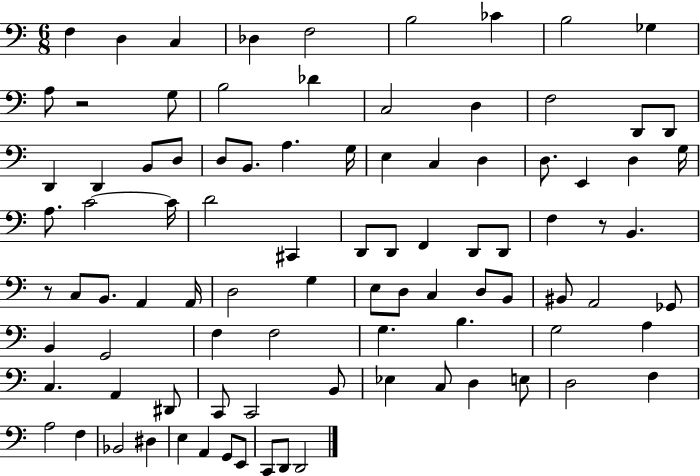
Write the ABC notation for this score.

X:1
T:
M:6/8
L:1/8
K:C clef=bass
F,2 D,2 C,2 | _D,2 F,4 | B,4 _C2 | B,4 _G,2 |
A, z4 G, | B,4 _D2 | C,4 D,2 | F,4 D,, D,, |
D,,2 D,,2 B,, D, | D, B,,3/2 A,3 G,/2 | E,2 C,2 D,2 | D,3/2 E,,2 D,2 G,/2 |
A,3/2 C4- C/2 | D4 ^C,,2 | D,, D,, F,,2 D,, D,, | F,2 z B,,3 |
z C, B,,3/2 A,,2 A,,/2 | D,4 G,2 | E, D, C,2 D, B,, | ^B,, A,,4 _G,, |
B,,2 G,,4 | F,2 F,4 | G,3 B,3 | G,4 A,2 |
C,3 A,,2 ^D,, | C,, C,,4 B,, | _E,2 C, D,2 =E, | D,4 F,2 |
A,4 F,2 | _B,,4 ^D,2 | E,2 A,,2 G,, E,, | C,, D,, D,,4 |]